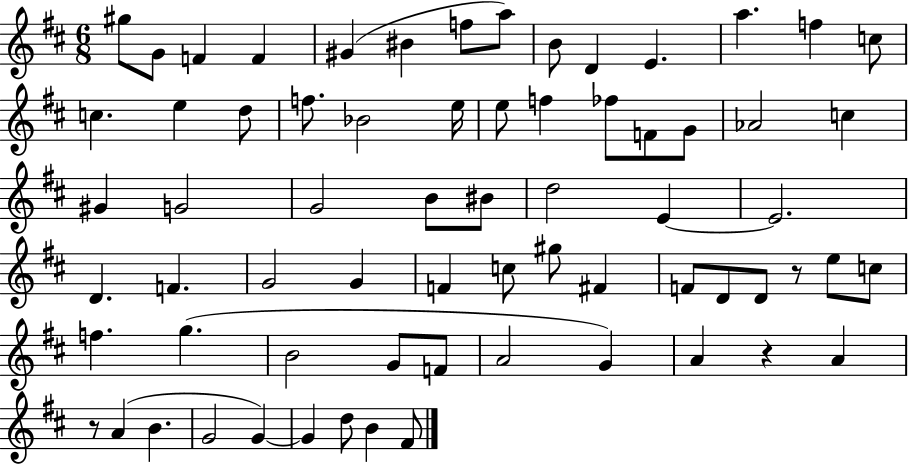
{
  \clef treble
  \numericTimeSignature
  \time 6/8
  \key d \major
  gis''8 g'8 f'4 f'4 | gis'4( bis'4 f''8 a''8) | b'8 d'4 e'4. | a''4. f''4 c''8 | \break c''4. e''4 d''8 | f''8. bes'2 e''16 | e''8 f''4 fes''8 f'8 g'8 | aes'2 c''4 | \break gis'4 g'2 | g'2 b'8 bis'8 | d''2 e'4~ | e'2. | \break d'4. f'4. | g'2 g'4 | f'4 c''8 gis''8 fis'4 | f'8 d'8 d'8 r8 e''8 c''8 | \break f''4. g''4.( | b'2 g'8 f'8 | a'2 g'4) | a'4 r4 a'4 | \break r8 a'4( b'4. | g'2 g'4~) | g'4 d''8 b'4 fis'8 | \bar "|."
}